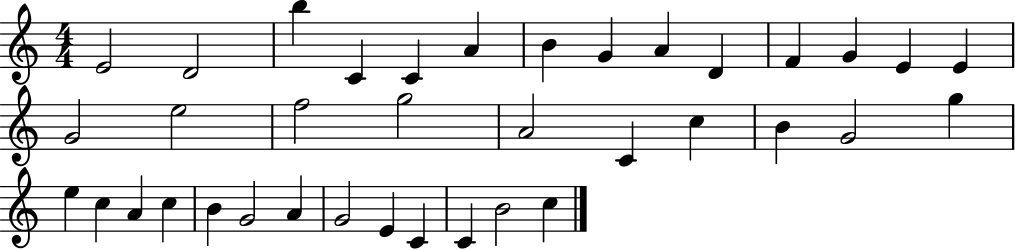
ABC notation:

X:1
T:
M:4/4
L:1/8
K:C
E4 D4 | b2 C2 C2 A2 | B2 G2 A2 D2 | F2 G2 E2 E2 |
G4 e4 | f4 g4 | A4 C2 c2 | B2 G4 g2 |
e2 c2 A2 c2 | B2 G4 A2 | G4 E2 C2 | C2 B4 c2 |]